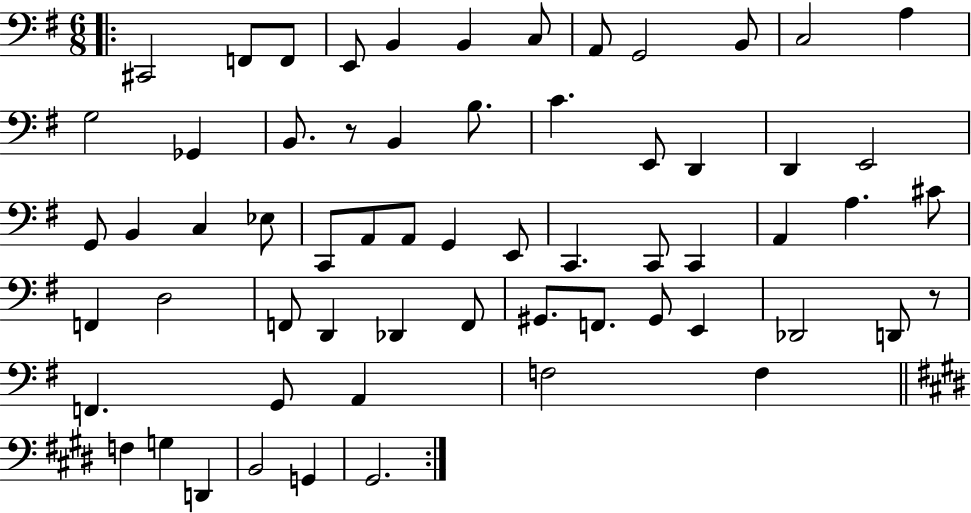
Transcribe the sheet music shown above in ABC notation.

X:1
T:
M:6/8
L:1/8
K:G clef=bass
|: ^C,,4 =F,, =F,, | E,, B,,2 B,,2 C, | A,, G,,4 B,, | C,4 A,2 |
G,4 _G,,2 | B,,3/2 z B,,2 B,3/2 | C3 E,, D,,2 | D,,2 E,,4 |
G,, B,,2 C,2 _E, | C,, A,, A,, G,,2 E,, | C,,3 C,, C,,2 | A,,2 A,3 ^C |
=F,,2 D,4 | =F,, D,,2 _D,,2 =F,, | ^G,,3/2 =F,,3/2 ^G,, E,,2 | _D,,4 =D,, z |
=F,,3 G,, A,,2 | =F,4 =F,2 ||
K:E clef=bass
=F,2 =G,2 =D,,2 | B,,4 =G,,2 | G,,6 :|